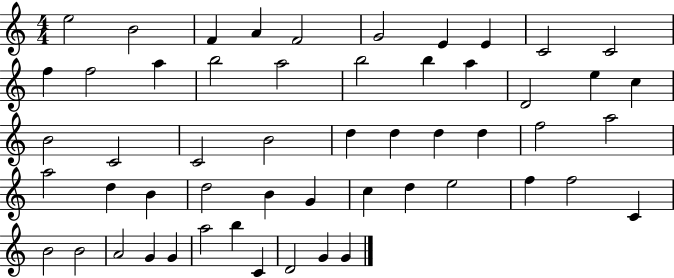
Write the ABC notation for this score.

X:1
T:
M:4/4
L:1/8
K:C
e4 B4 | F2 A2 F4 | G4 E2 E2 | C4 C4 |
f2 f4 a2 | b4 a4 | b4 b2 a2 | D4 e2 c2 |
B4 C4 | C4 B4 | d2 d2 d2 d2 | f4 a4 |
a4 d2 B2 | d4 B2 G2 | c2 d2 e4 | f2 f4 C2 |
B4 B4 | A4 G2 G2 | a4 b2 C2 | D4 G2 G2 |]